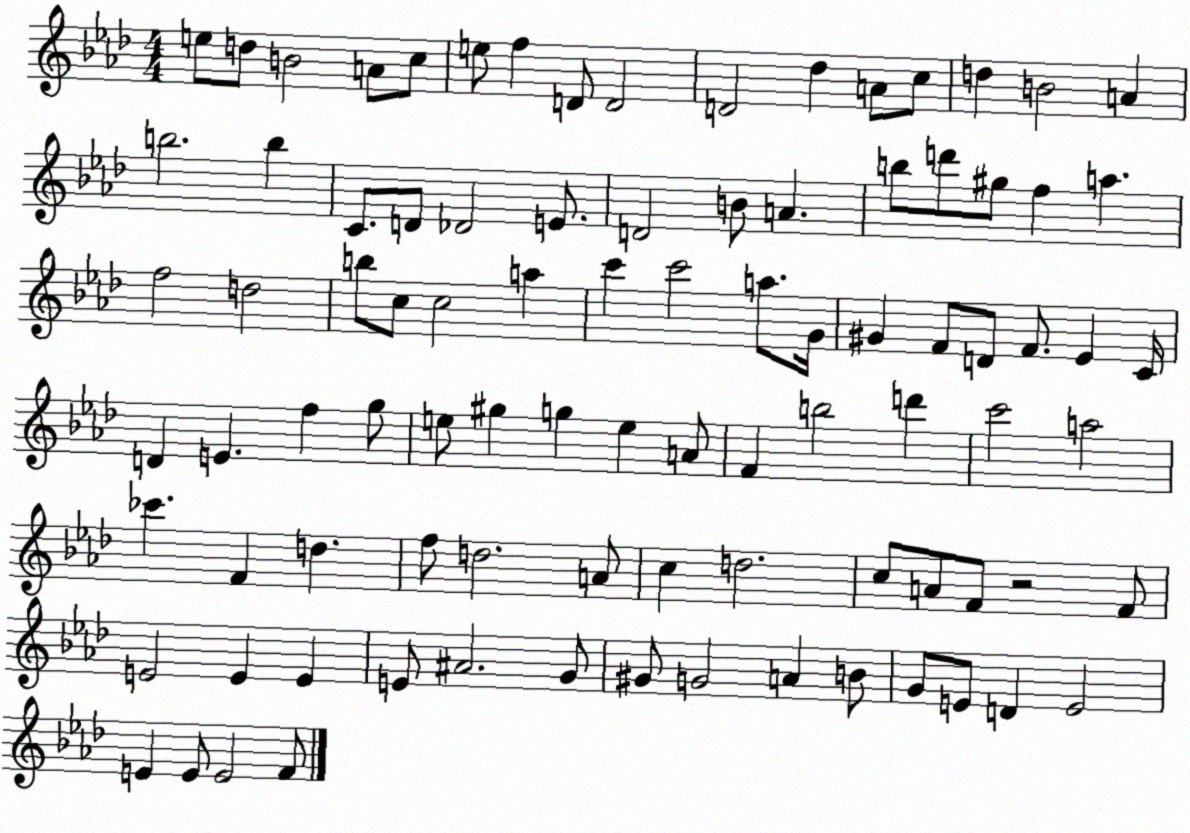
X:1
T:
M:4/4
L:1/8
K:Ab
=e =d =B4 =A c | =e f2 =D =D4 | =D4 _d2 =A c | =d2 =B4 =A2 |
=b6 =b2 | C3/2 =D _D4 =E3/2 | =D4 =B =A3 | =b =d' ^g f2 =a3 |
f4 =d4 | =b c c4 =a2 | c'2 c'4 =a3/2 G/2 | ^G2 F =D F3/2 E2 C/2 |
=D2 =E3 f2 g | =e ^g2 =g2 =e2 =A | F2 =b4 =d'2 | c'4 =a4 |
_c'3 F2 =d3 | f =d6 =A | c2 =d6 | c =A F z4 F |
=E4 =E2 =E2 | =E ^A6 G | ^G =G4 =A2 =B | G =E =D2 =E4 |
=E2 =E =E4 F |]